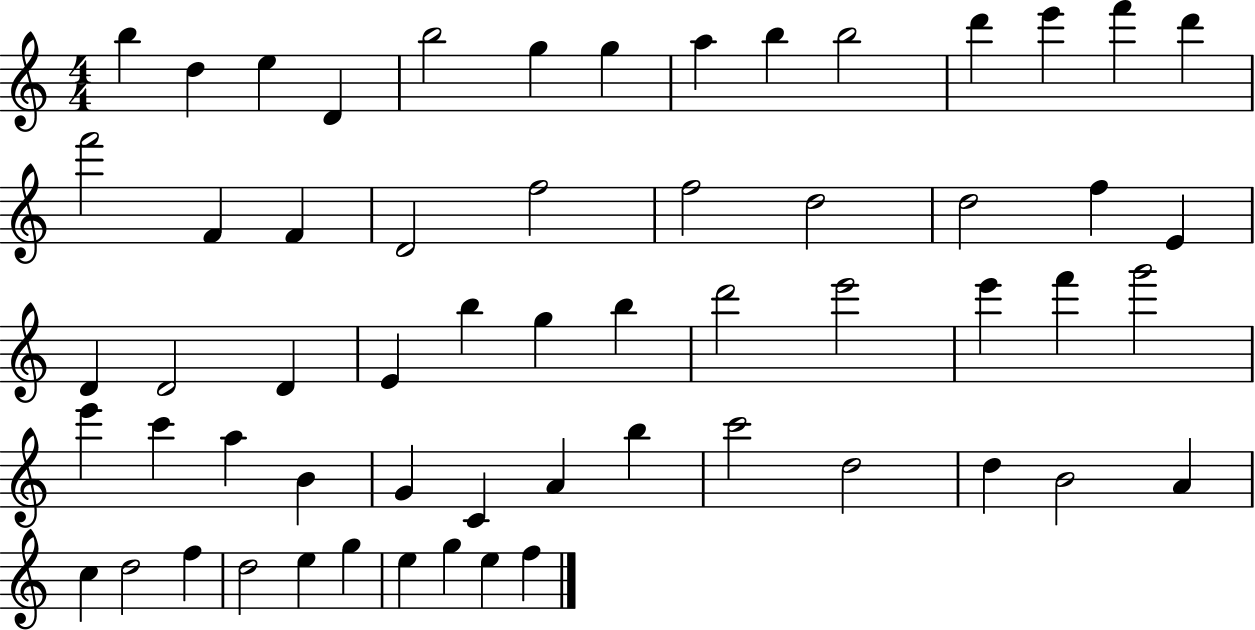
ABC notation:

X:1
T:
M:4/4
L:1/8
K:C
b2 d2 e2 D2 | b4 g2 g2 | a2 b2 b4 | d'2 e'2 f'2 d'2 |
f'4 F2 F2 | D4 f4 | f4 d4 | d4 f2 E2 |
D2 D4 D2 | E2 b2 g2 b2 | d'4 e'4 | e'2 f'2 g'4 |
e'2 c'2 a2 B2 | G2 C2 A2 b2 | c'4 d4 | d2 B4 A2 |
c2 d4 f2 | d4 e2 g2 | e2 g2 e2 f2 |]